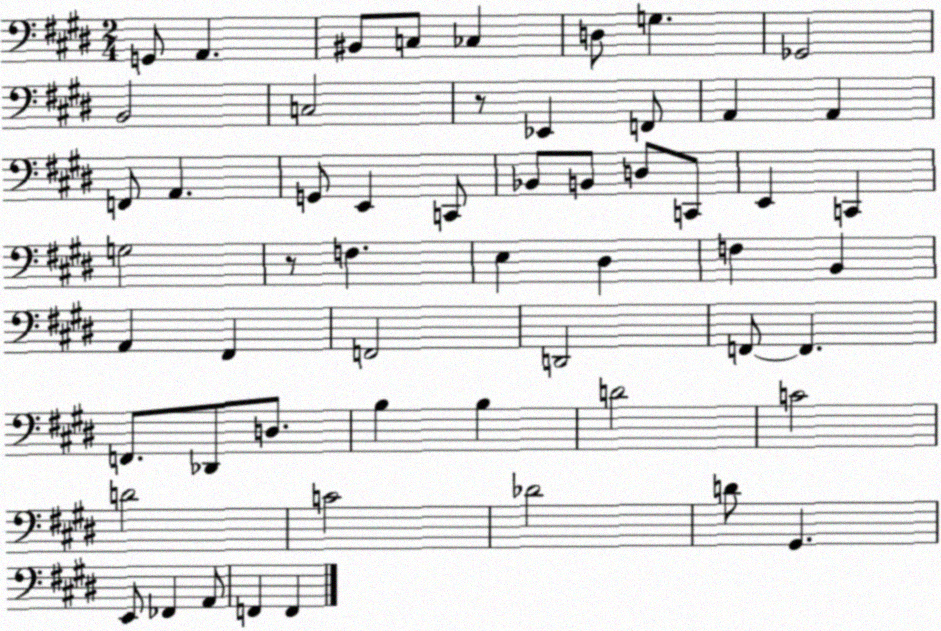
X:1
T:
M:2/4
L:1/8
K:E clef=bass
=G,, A,,3 | ^B,, =C, _C,2 | =D, =G,3 | _G,,4 |
B,,4 | =C,4 | z _E,,2 =F,, | A,,2 A,,2 |
=F,, A,,3 | =G,, E,,2 =C,, | _B,, =B,, =D, =C,, | E,,2 =C,,2 |
=G,4 | z =F,3 | E,2 D,2 | =F,2 B,,2 |
A,,2 F,,2 | =F,,4 | =D,,4 | =F,,- =F,,3 |
=F,,3/2 _D,, =D,3/2 | B,2 B,2 | =D4 | =C4 |
=D4 | =C4 | _D4 | =D G,,3 |
E,, _F,,2 A,, | =F,,2 =F,,2 |]